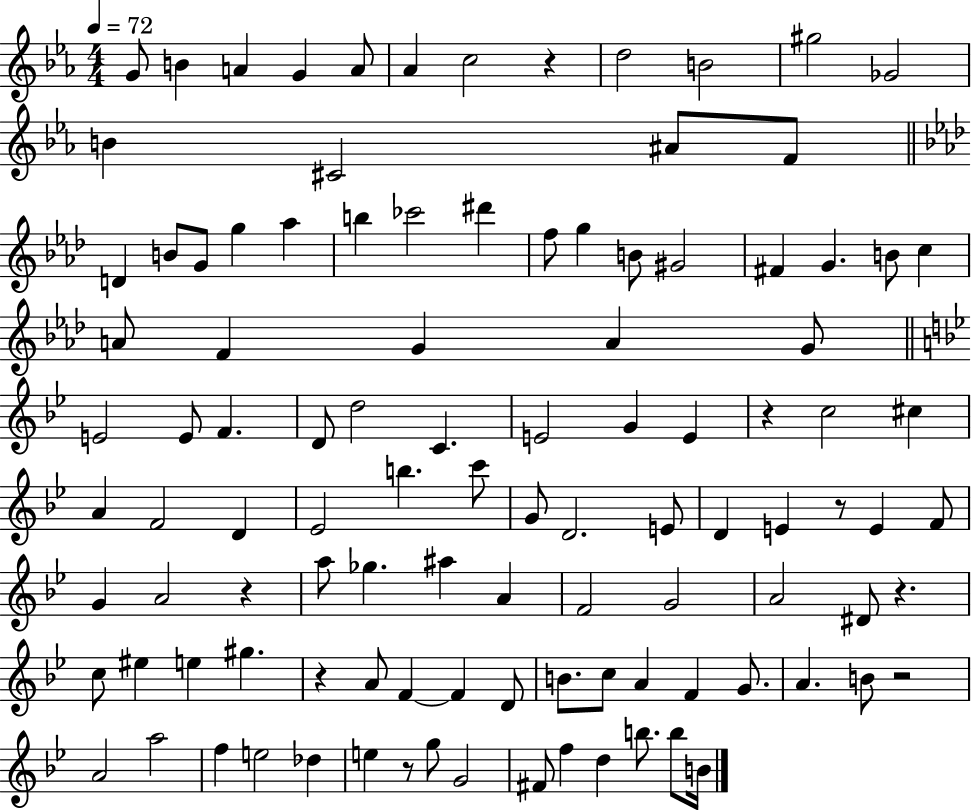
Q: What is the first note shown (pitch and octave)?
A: G4